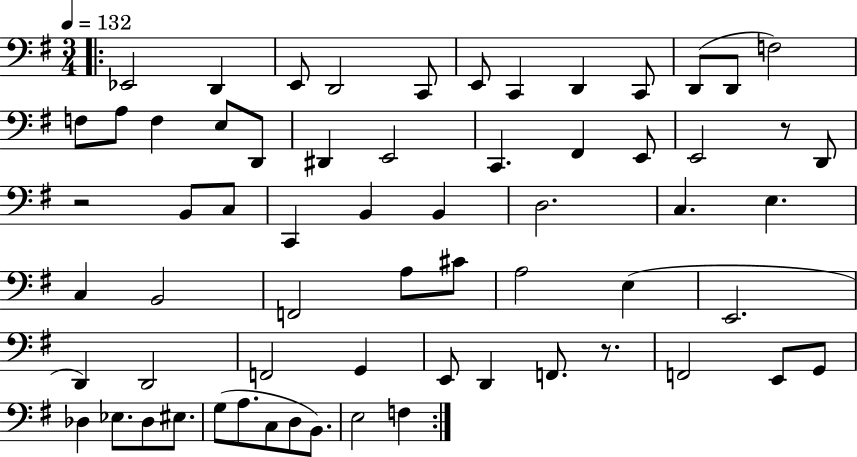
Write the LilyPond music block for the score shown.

{
  \clef bass
  \numericTimeSignature
  \time 3/4
  \key g \major
  \tempo 4 = 132
  \repeat volta 2 { \bar ".|:" ees,2 d,4 | e,8 d,2 c,8 | e,8 c,4 d,4 c,8 | d,8( d,8 f2) | \break f8 a8 f4 e8 d,8 | dis,4 e,2 | c,4. fis,4 e,8 | e,2 r8 d,8 | \break r2 b,8 c8 | c,4 b,4 b,4 | d2. | c4. e4. | \break c4 b,2 | f,2 a8 cis'8 | a2 e4( | e,2. | \break d,4) d,2 | f,2 g,4 | e,8 d,4 f,8. r8. | f,2 e,8 g,8 | \break des4 ees8. des8 eis8. | g8( a8. c8 d8 b,8.) | e2 f4 | }
}